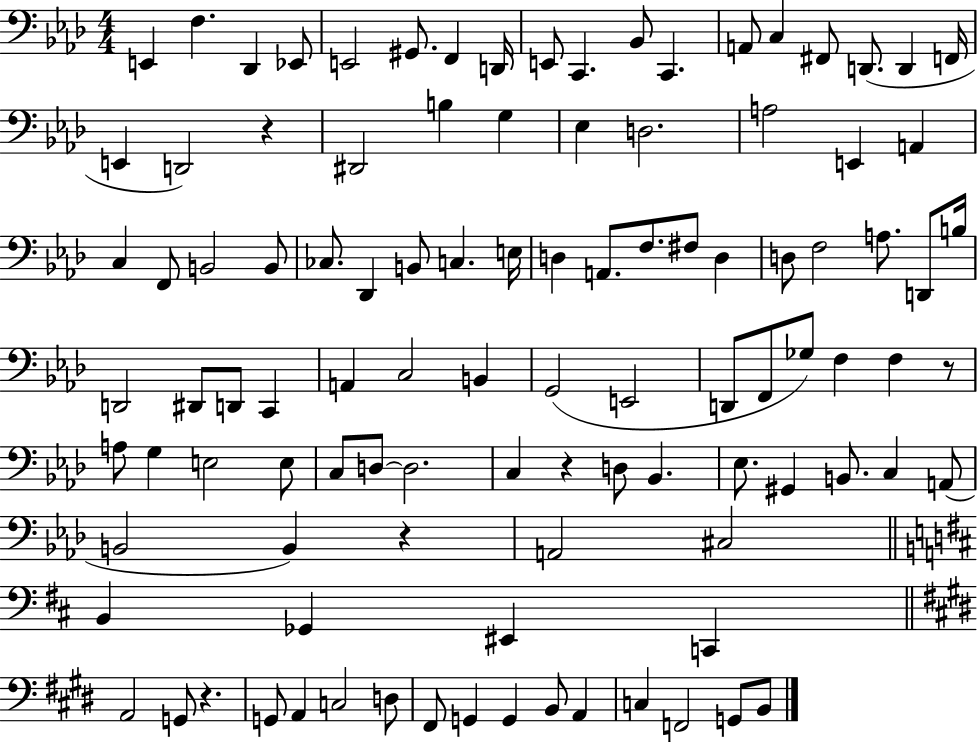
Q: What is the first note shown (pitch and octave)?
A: E2